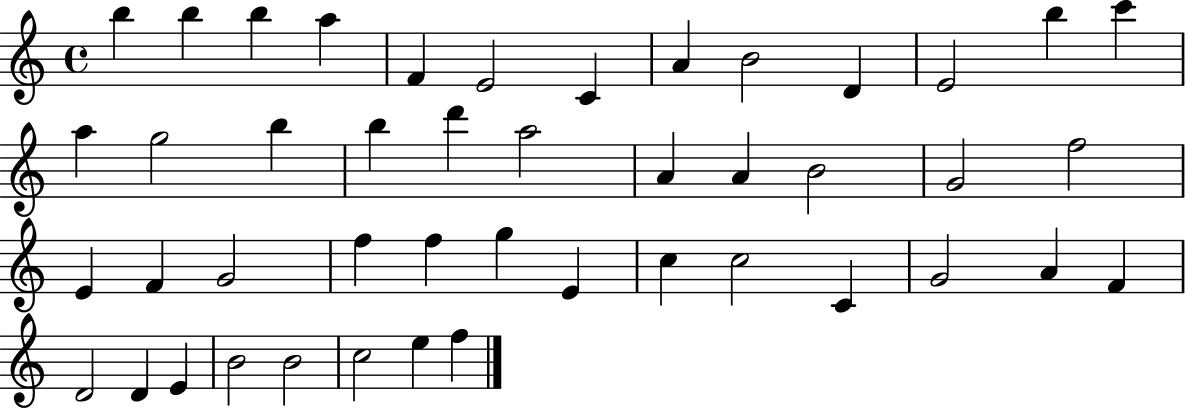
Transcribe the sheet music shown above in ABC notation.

X:1
T:
M:C
L:1/8
K:C
b2 b2 b2 a2 | F2 E4 C2 | A2 B4 D2 | E4 b2 c'2 |
a2 g4 b2 | b2 d'2 a4 | A2 A2 B4 | G4 f4 |
E2 F2 G4 | f2 f2 g2 E2 | c2 c4 C2 | G4 A2 F2 |
D4 D2 E2 | B4 B4 | c4 e2 f2 |]